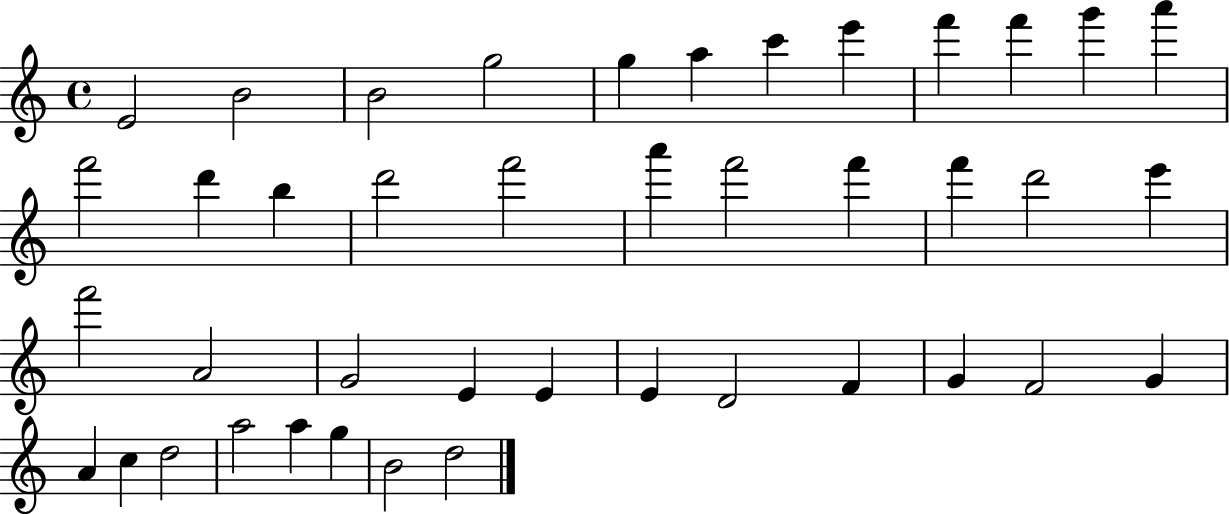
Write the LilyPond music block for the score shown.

{
  \clef treble
  \time 4/4
  \defaultTimeSignature
  \key c \major
  e'2 b'2 | b'2 g''2 | g''4 a''4 c'''4 e'''4 | f'''4 f'''4 g'''4 a'''4 | \break f'''2 d'''4 b''4 | d'''2 f'''2 | a'''4 f'''2 f'''4 | f'''4 d'''2 e'''4 | \break f'''2 a'2 | g'2 e'4 e'4 | e'4 d'2 f'4 | g'4 f'2 g'4 | \break a'4 c''4 d''2 | a''2 a''4 g''4 | b'2 d''2 | \bar "|."
}